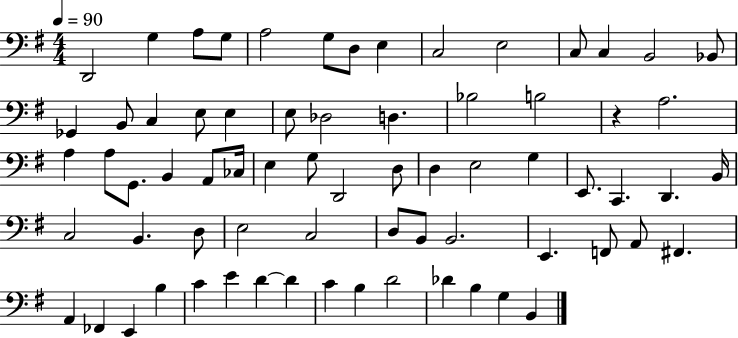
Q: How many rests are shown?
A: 1